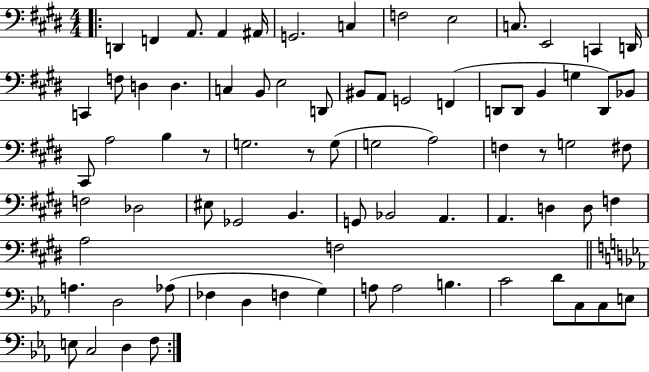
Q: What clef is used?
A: bass